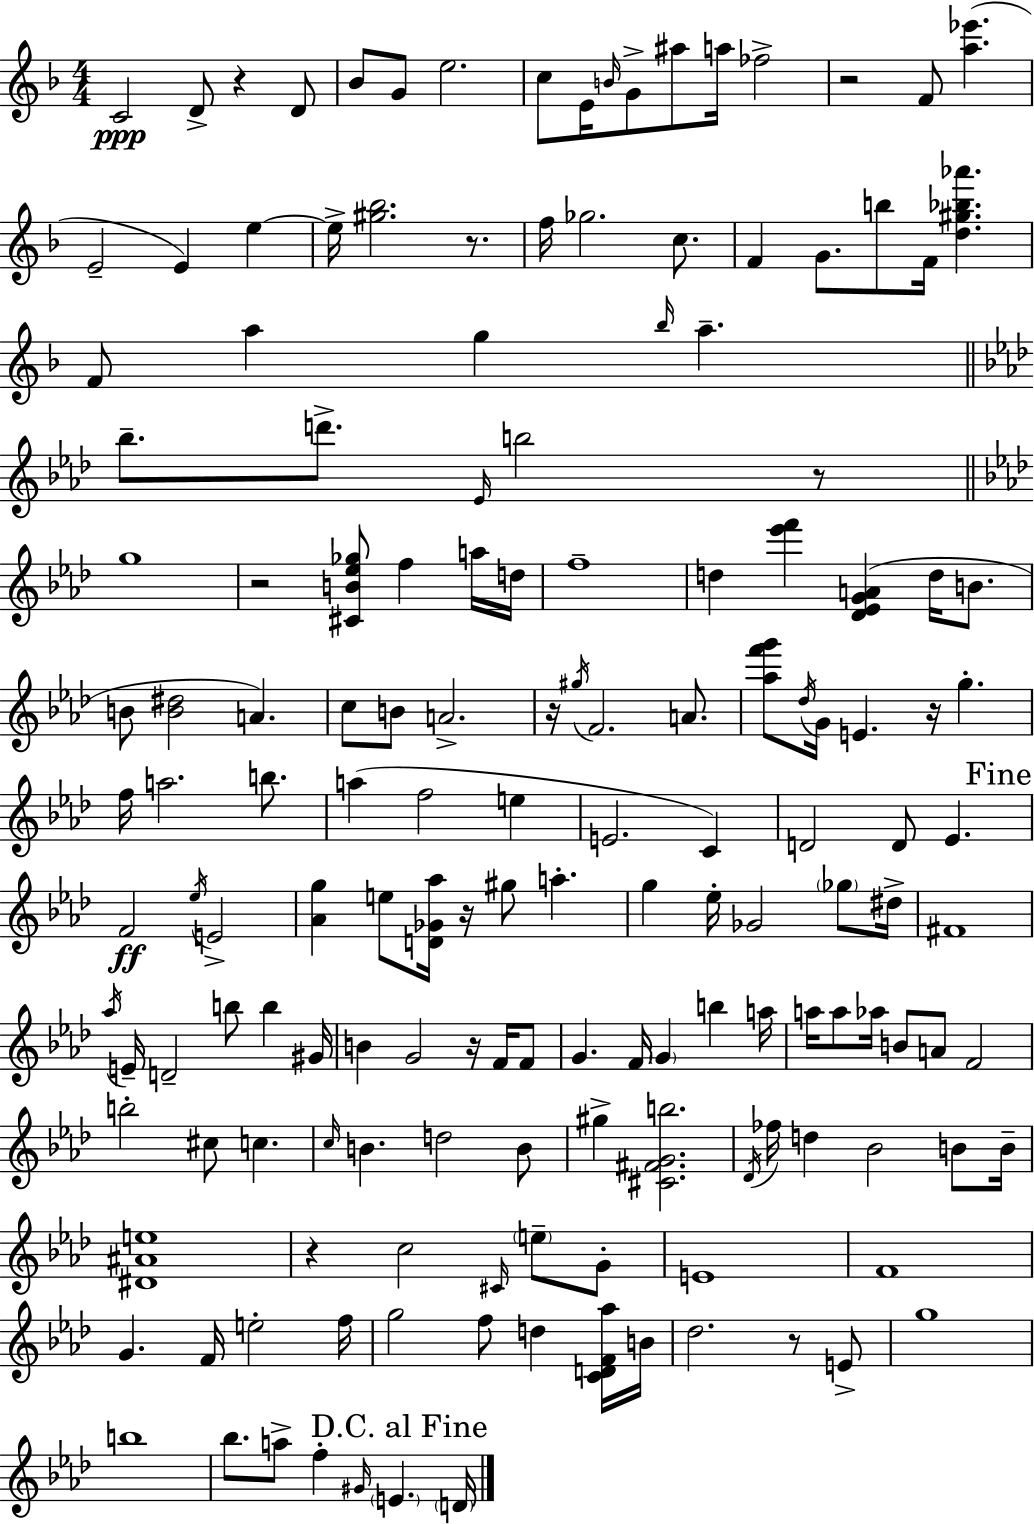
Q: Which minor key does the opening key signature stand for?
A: D minor